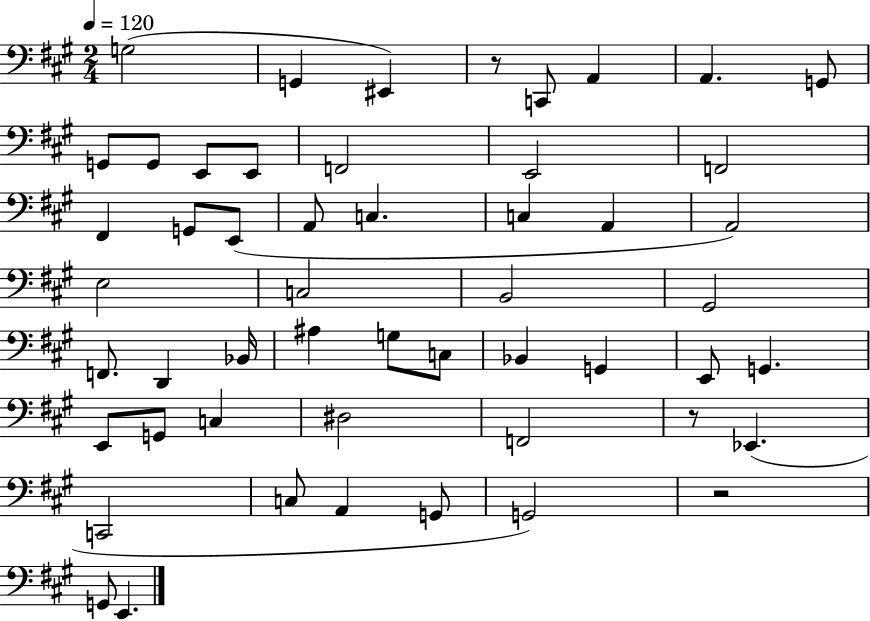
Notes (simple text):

G3/h G2/q E#2/q R/e C2/e A2/q A2/q. G2/e G2/e G2/e E2/e E2/e F2/h E2/h F2/h F#2/q G2/e E2/e A2/e C3/q. C3/q A2/q A2/h E3/h C3/h B2/h G#2/h F2/e. D2/q Bb2/s A#3/q G3/e C3/e Bb2/q G2/q E2/e G2/q. E2/e G2/e C3/q D#3/h F2/h R/e Eb2/q. C2/h C3/e A2/q G2/e G2/h R/h G2/e E2/q.